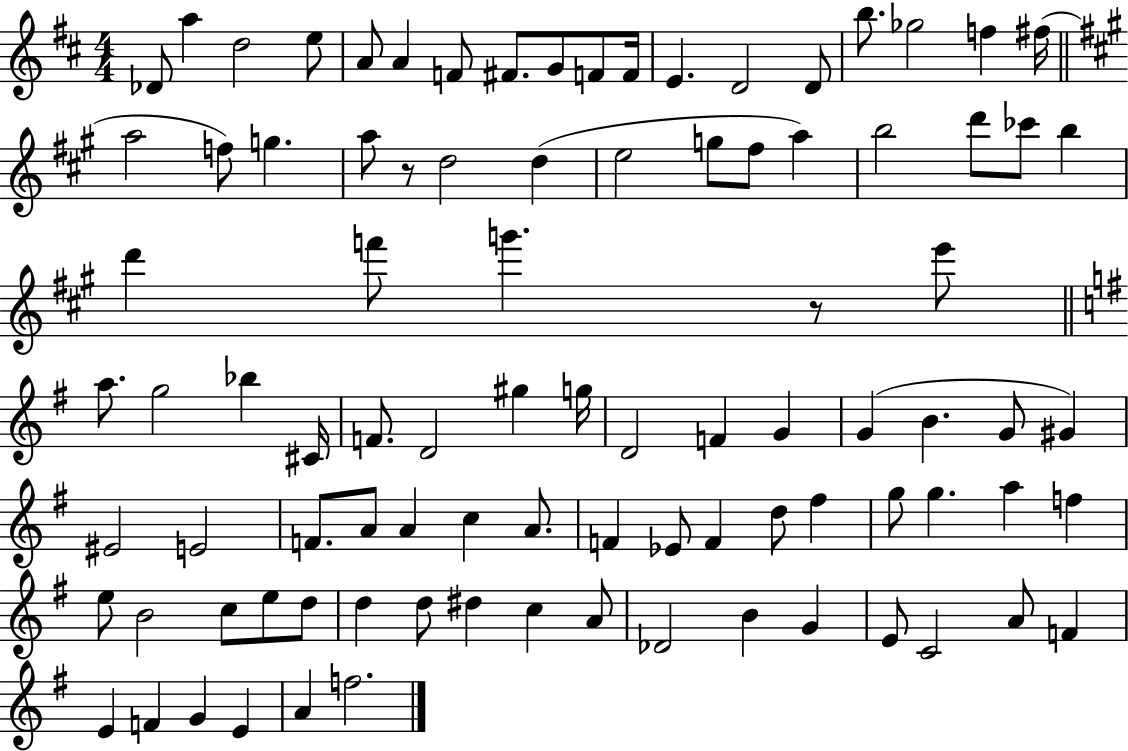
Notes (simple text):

Db4/e A5/q D5/h E5/e A4/e A4/q F4/e F#4/e. G4/e F4/e F4/s E4/q. D4/h D4/e B5/e. Gb5/h F5/q F#5/s A5/h F5/e G5/q. A5/e R/e D5/h D5/q E5/h G5/e F#5/e A5/q B5/h D6/e Cb6/e B5/q D6/q F6/e G6/q. R/e E6/e A5/e. G5/h Bb5/q C#4/s F4/e. D4/h G#5/q G5/s D4/h F4/q G4/q G4/q B4/q. G4/e G#4/q E#4/h E4/h F4/e. A4/e A4/q C5/q A4/e. F4/q Eb4/e F4/q D5/e F#5/q G5/e G5/q. A5/q F5/q E5/e B4/h C5/e E5/e D5/e D5/q D5/e D#5/q C5/q A4/e Db4/h B4/q G4/q E4/e C4/h A4/e F4/q E4/q F4/q G4/q E4/q A4/q F5/h.